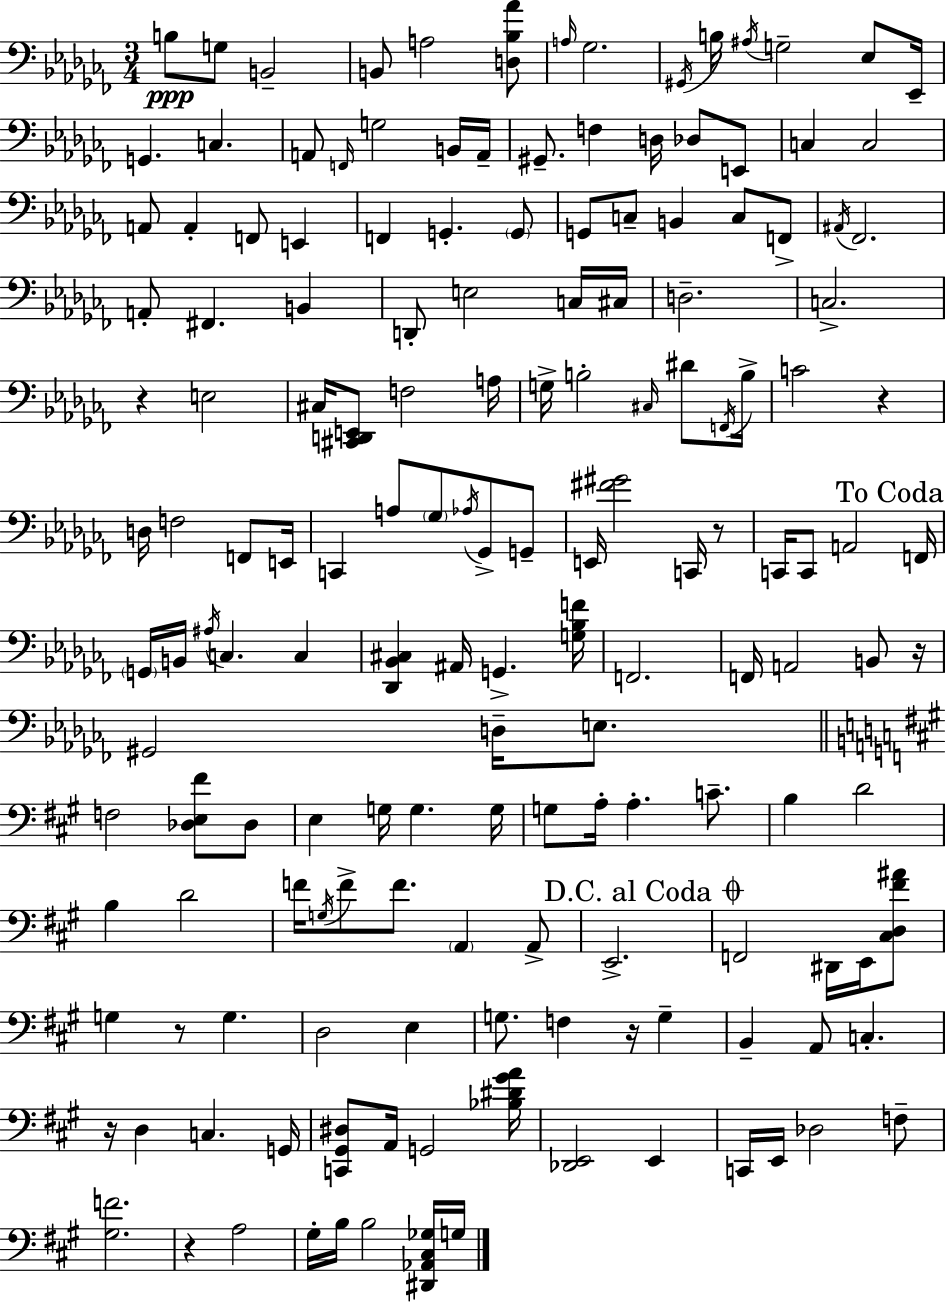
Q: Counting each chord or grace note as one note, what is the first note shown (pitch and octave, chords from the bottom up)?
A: B3